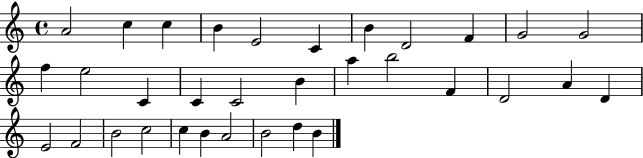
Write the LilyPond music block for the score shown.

{
  \clef treble
  \time 4/4
  \defaultTimeSignature
  \key c \major
  a'2 c''4 c''4 | b'4 e'2 c'4 | b'4 d'2 f'4 | g'2 g'2 | \break f''4 e''2 c'4 | c'4 c'2 b'4 | a''4 b''2 f'4 | d'2 a'4 d'4 | \break e'2 f'2 | b'2 c''2 | c''4 b'4 a'2 | b'2 d''4 b'4 | \break \bar "|."
}